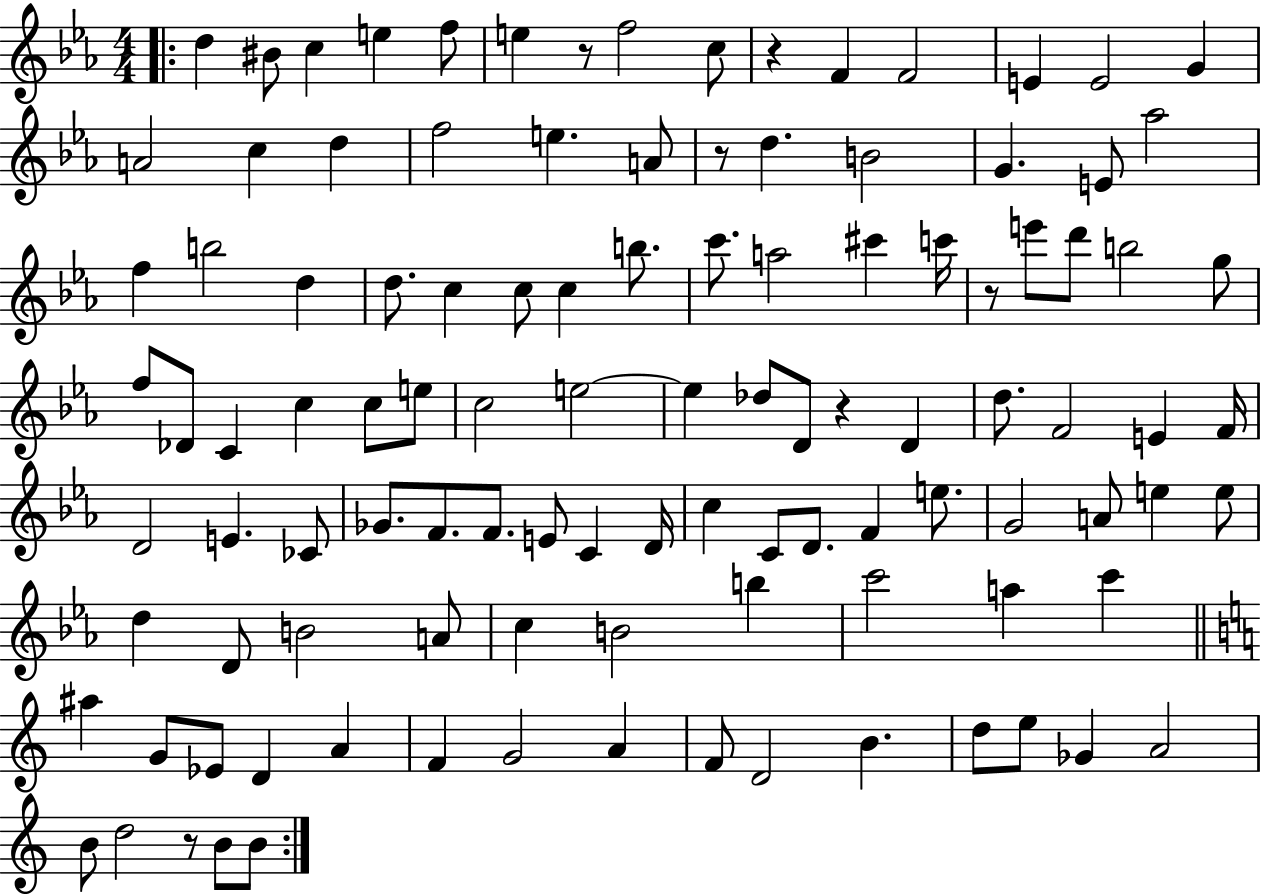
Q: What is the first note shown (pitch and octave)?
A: D5